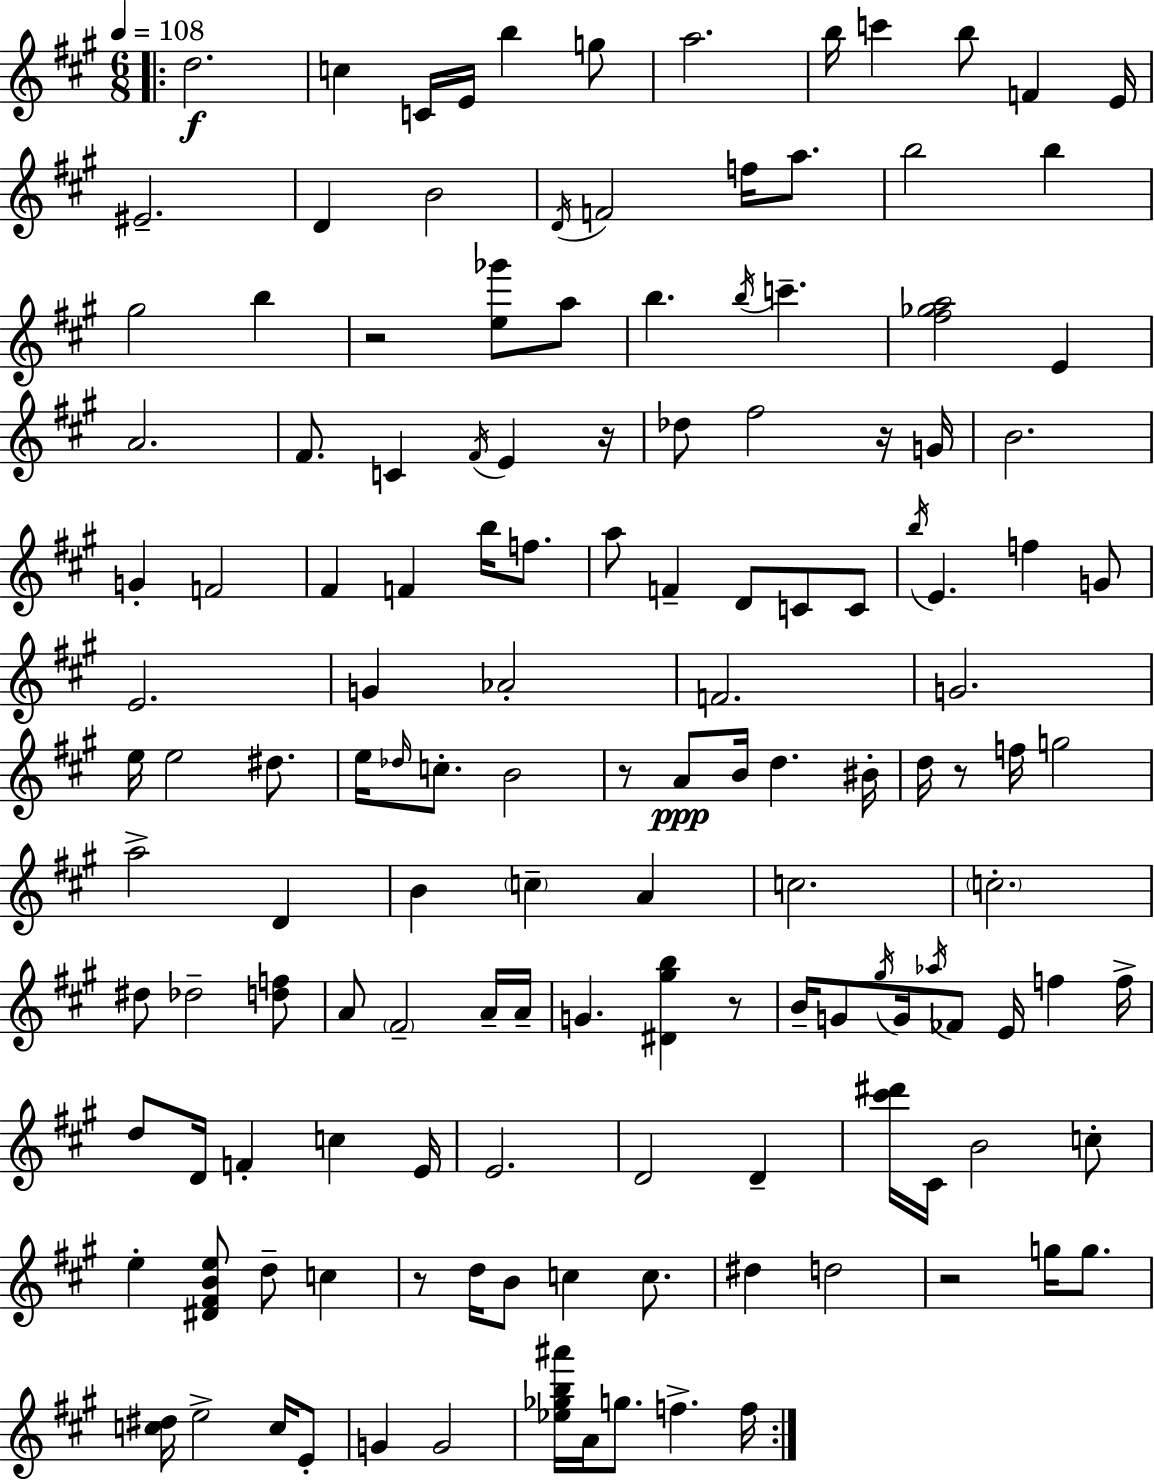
D5/h. C5/q C4/s E4/s B5/q G5/e A5/h. B5/s C6/q B5/e F4/q E4/s E#4/h. D4/q B4/h {D4/s} F4/h F5/s A5/e. B5/h B5/q G#5/h B5/q R/h [E5,Gb6]/e A5/e B5/q. {B5/s} C6/q. [F#5,Gb5,A5]/h E4/q A4/h. F#4/e. C4/q {F#4/s} E4/q R/s Db5/e F#5/h R/s G4/s B4/h. G4/q F4/h F#4/q F4/q B5/s F5/e. A5/e F4/q D4/e C4/e C4/e {B5/s} E4/q. F5/q G4/e E4/h. G4/q Ab4/h F4/h. G4/h. E5/s E5/h D#5/e. E5/s {Db5/s} C5/e. B4/h R/e A4/e B4/s D5/q. B#4/s D5/s R/e F5/s G5/h A5/h D4/q B4/q C5/q A4/q C5/h. C5/h. D#5/e Db5/h [D5,F5]/e A4/e F#4/h A4/s A4/s G4/q. [D#4,G#5,B5]/q R/e B4/s G4/e {G#5/s} G4/s {Ab5/s} Fb4/e E4/s F5/q F5/s D5/e D4/s F4/q C5/q E4/s E4/h. D4/h D4/q [C#6,D#6]/s C#4/s B4/h C5/e E5/q [D#4,F#4,B4,E5]/e D5/e C5/q R/e D5/s B4/e C5/q C5/e. D#5/q D5/h R/h G5/s G5/e. [C5,D#5]/s E5/h C5/s E4/e G4/q G4/h [Eb5,Gb5,B5,A#6]/s A4/s G5/e. F5/q. F5/s